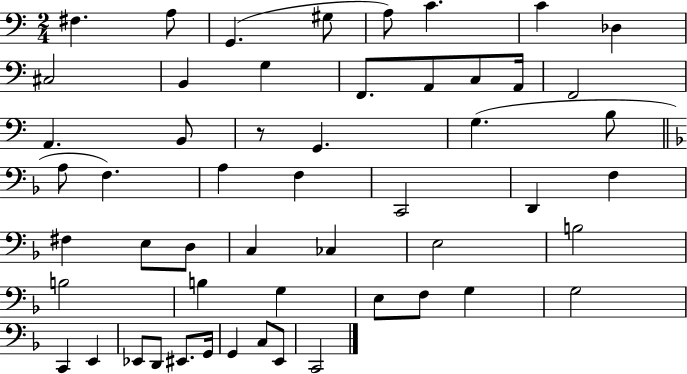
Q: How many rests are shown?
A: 1